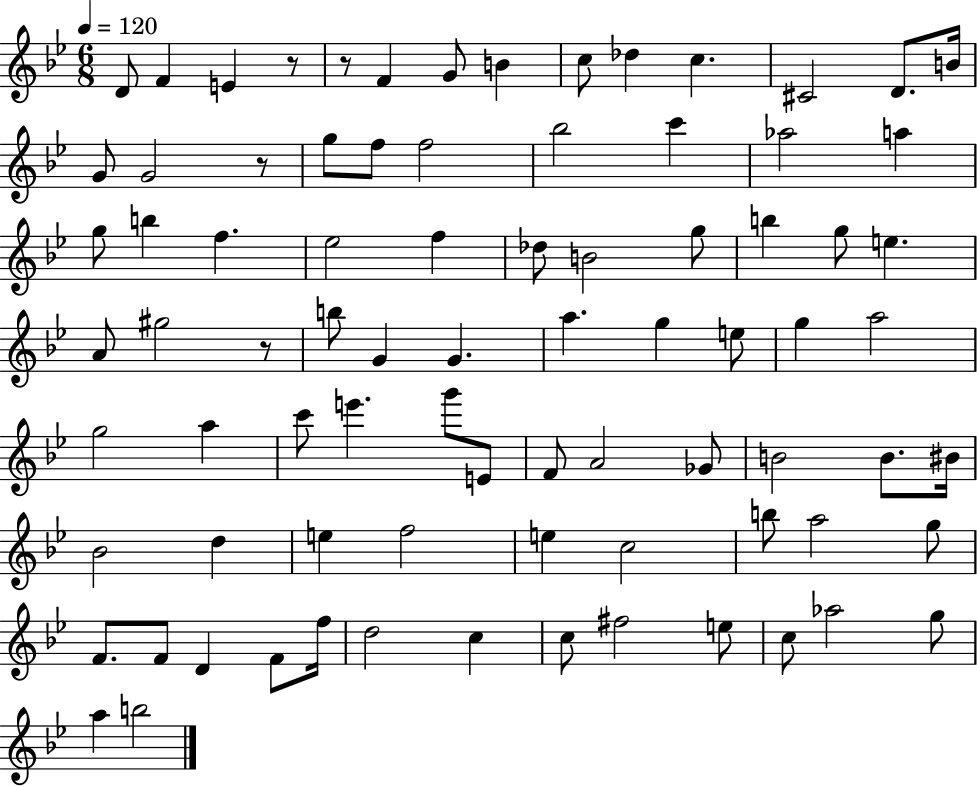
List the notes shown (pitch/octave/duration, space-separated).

D4/e F4/q E4/q R/e R/e F4/q G4/e B4/q C5/e Db5/q C5/q. C#4/h D4/e. B4/s G4/e G4/h R/e G5/e F5/e F5/h Bb5/h C6/q Ab5/h A5/q G5/e B5/q F5/q. Eb5/h F5/q Db5/e B4/h G5/e B5/q G5/e E5/q. A4/e G#5/h R/e B5/e G4/q G4/q. A5/q. G5/q E5/e G5/q A5/h G5/h A5/q C6/e E6/q. G6/e E4/e F4/e A4/h Gb4/e B4/h B4/e. B#4/s Bb4/h D5/q E5/q F5/h E5/q C5/h B5/e A5/h G5/e F4/e. F4/e D4/q F4/e F5/s D5/h C5/q C5/e F#5/h E5/e C5/e Ab5/h G5/e A5/q B5/h